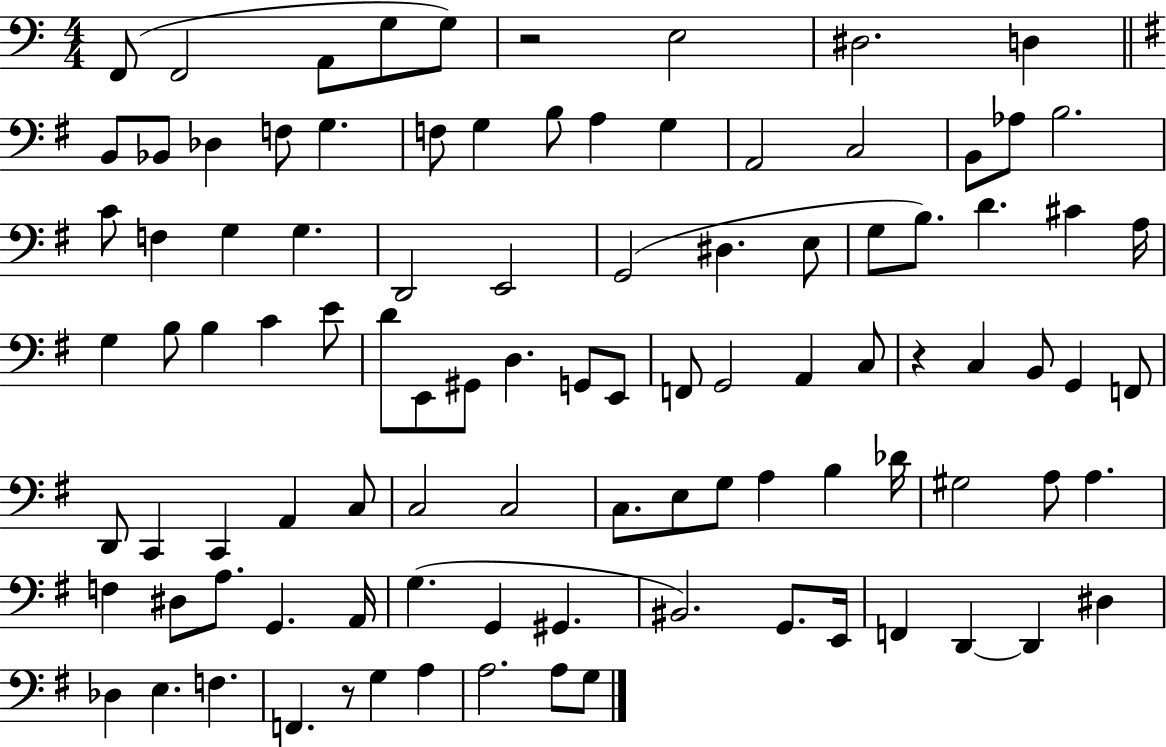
{
  \clef bass
  \numericTimeSignature
  \time 4/4
  \key c \major
  f,8( f,2 a,8 g8 g8) | r2 e2 | dis2. d4 | \bar "||" \break \key g \major b,8 bes,8 des4 f8 g4. | f8 g4 b8 a4 g4 | a,2 c2 | b,8 aes8 b2. | \break c'8 f4 g4 g4. | d,2 e,2 | g,2( dis4. e8 | g8 b8.) d'4. cis'4 a16 | \break g4 b8 b4 c'4 e'8 | d'8 e,8 gis,8 d4. g,8 e,8 | f,8 g,2 a,4 c8 | r4 c4 b,8 g,4 f,8 | \break d,8 c,4 c,4 a,4 c8 | c2 c2 | c8. e8 g8 a4 b4 des'16 | gis2 a8 a4. | \break f4 dis8 a8. g,4. a,16 | g4.( g,4 gis,4. | bis,2.) g,8. e,16 | f,4 d,4~ d,4 dis4 | \break des4 e4. f4. | f,4. r8 g4 a4 | a2. a8 g8 | \bar "|."
}